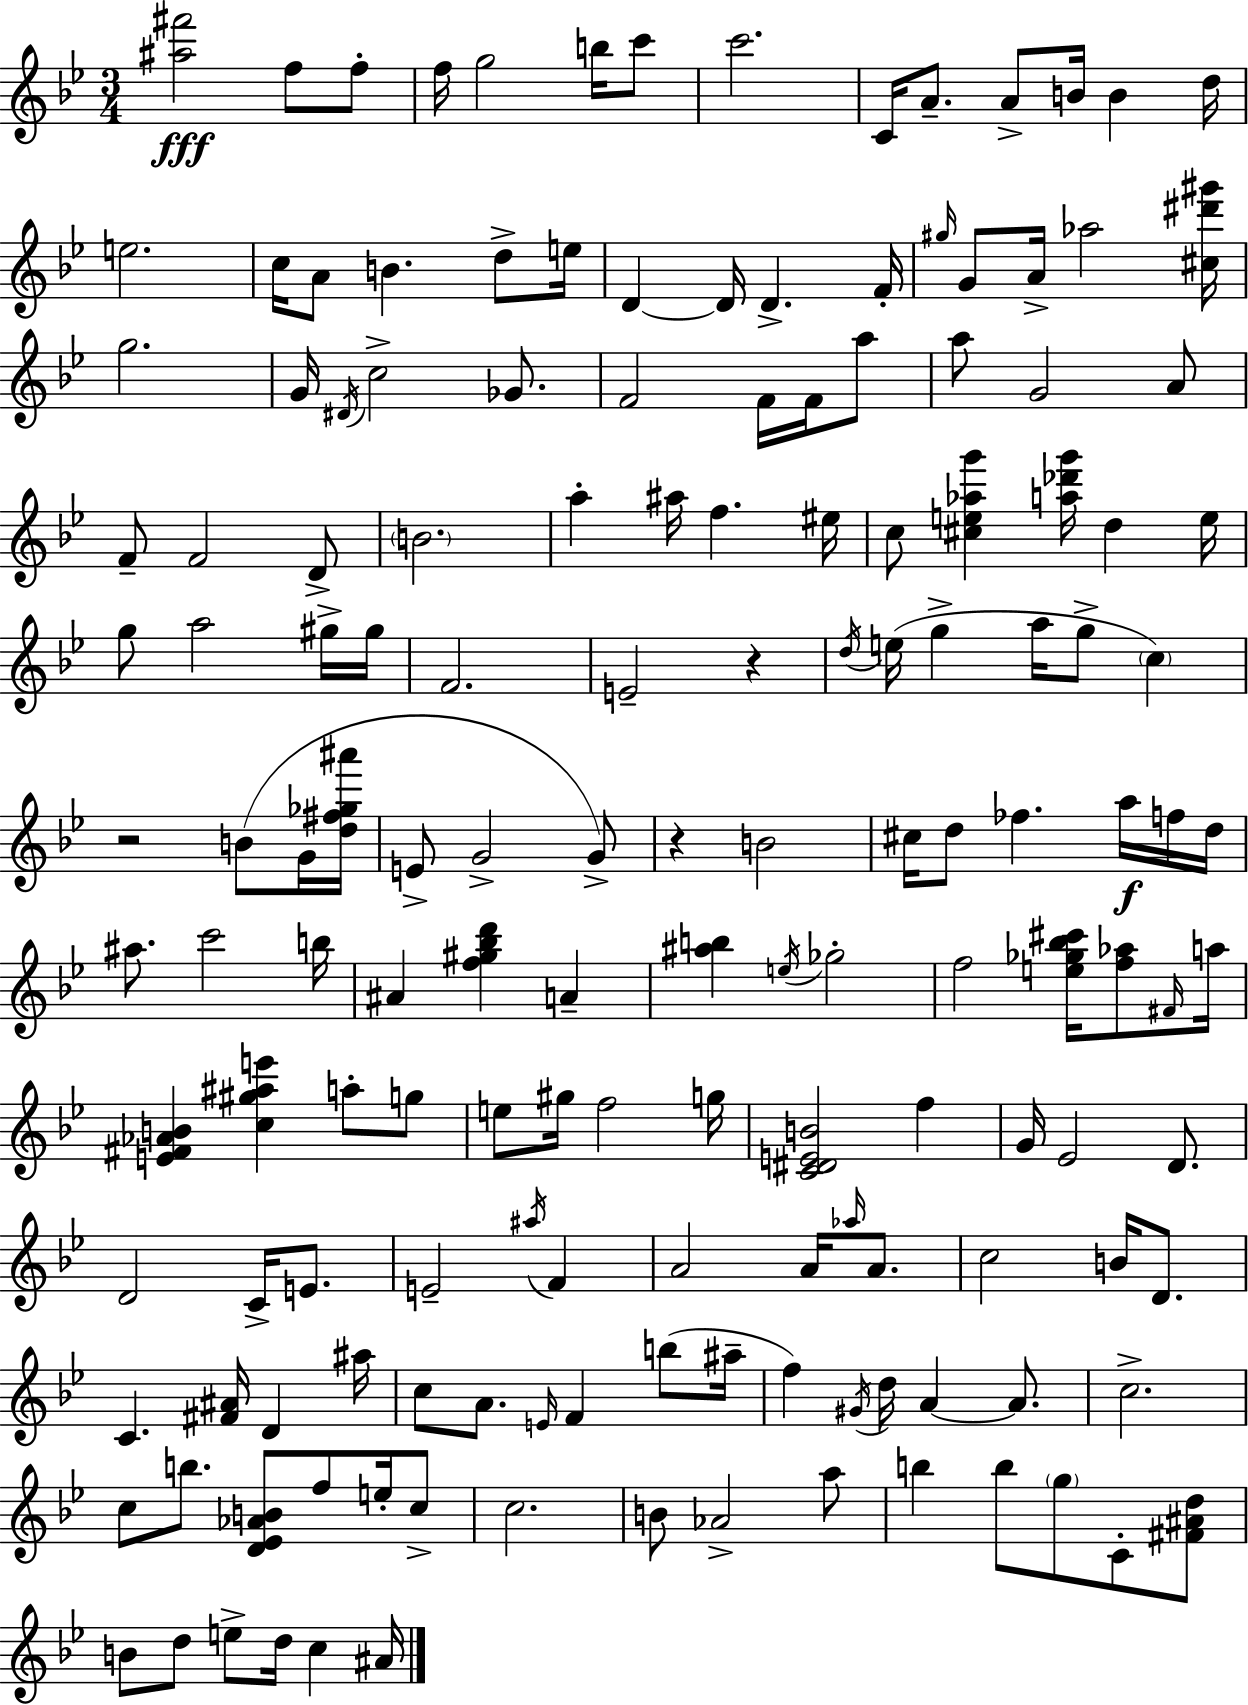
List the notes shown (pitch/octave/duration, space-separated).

[A#5,F#6]/h F5/e F5/e F5/s G5/h B5/s C6/e C6/h. C4/s A4/e. A4/e B4/s B4/q D5/s E5/h. C5/s A4/e B4/q. D5/e E5/s D4/q D4/s D4/q. F4/s {G#5/s} G4/e A4/s Ab5/h [C#5,D#6,G#6]/s G5/h. G4/s {D#4/s} C5/h Gb4/e. F4/h F4/s F4/s A5/e A5/e G4/h A4/e F4/e F4/h D4/e B4/h. A5/q A#5/s F5/q. E#5/s C5/e [C#5,E5,Ab5,G6]/q [A5,Db6,G6]/s D5/q E5/s G5/e A5/h G#5/s G#5/s F4/h. E4/h R/q {D5/s} E5/s G5/q A5/s G5/e C5/q R/h B4/e G4/s [D5,F#5,Gb5,A#6]/s E4/e G4/h G4/e R/q B4/h C#5/s D5/e Fb5/q. A5/s F5/s D5/s A#5/e. C6/h B5/s A#4/q [F5,G#5,Bb5,D6]/q A4/q [A#5,B5]/q {E5/s} Gb5/h F5/h [E5,Gb5,Bb5,C#6]/s [F5,Ab5]/e {F#4/s} A5/s [E4,F#4,Ab4,B4]/q [C5,G#5,A#5,E6]/q A5/e G5/e E5/e G#5/s F5/h G5/s [C4,D#4,E4,B4]/h F5/q G4/s Eb4/h D4/e. D4/h C4/s E4/e. E4/h {A#5/s} F4/q A4/h A4/s {Ab5/s} A4/e. C5/h B4/s D4/e. C4/q. [F#4,A#4]/s D4/q A#5/s C5/e A4/e. {E4/s} F4/q B5/e A#5/s F5/q {G#4/s} D5/s A4/q A4/e. C5/h. C5/e B5/e. [D4,Eb4,Ab4,B4]/e F5/e E5/s C5/e C5/h. B4/e Ab4/h A5/e B5/q B5/e G5/e C4/e [F#4,A#4,D5]/e B4/e D5/e E5/e D5/s C5/q A#4/s